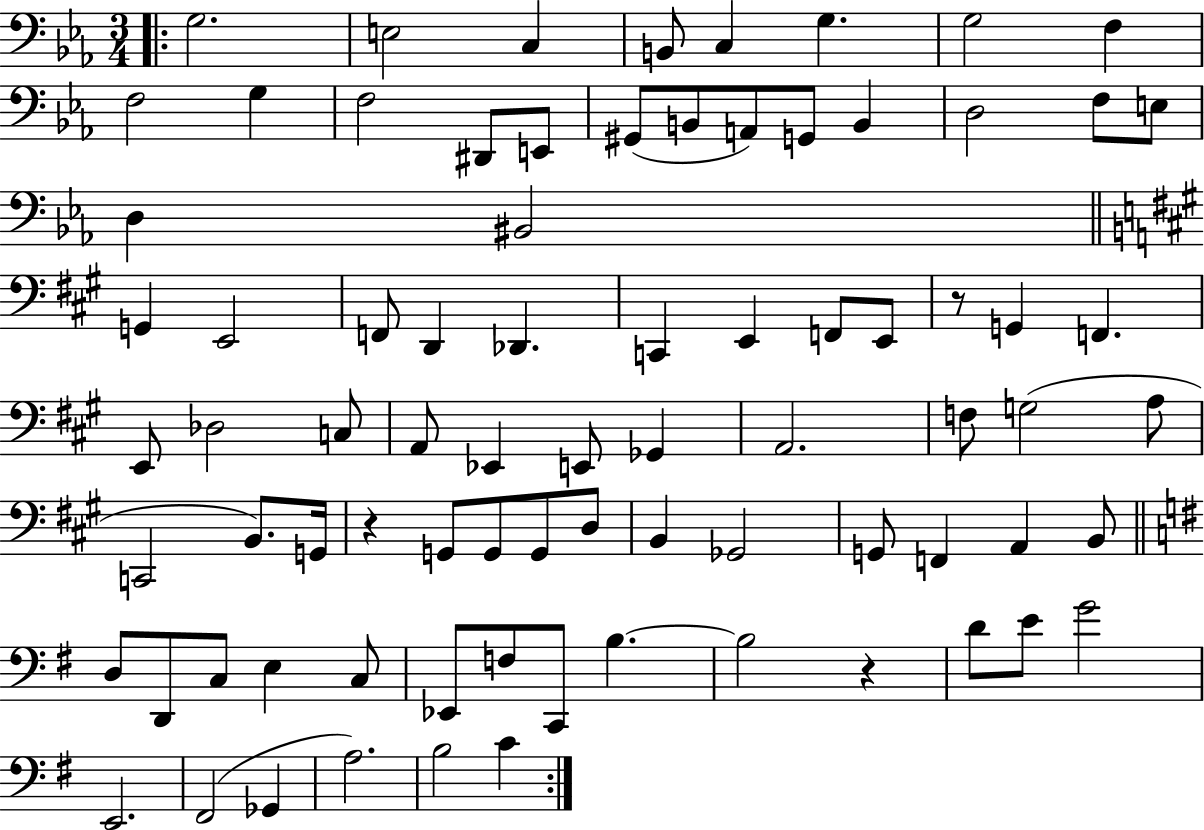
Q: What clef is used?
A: bass